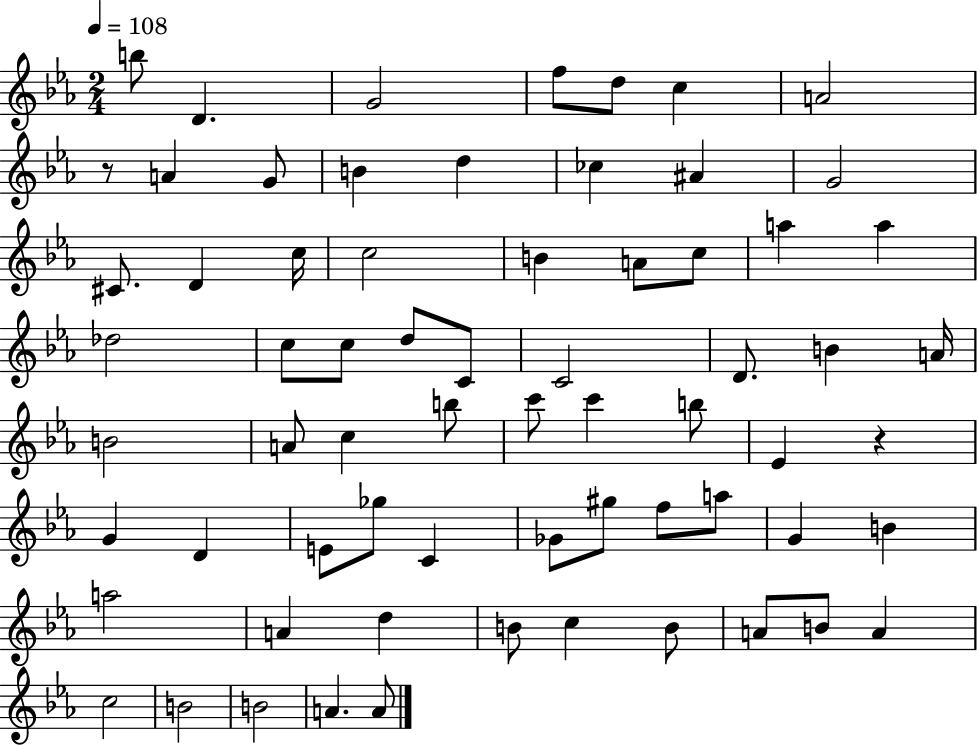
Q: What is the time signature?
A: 2/4